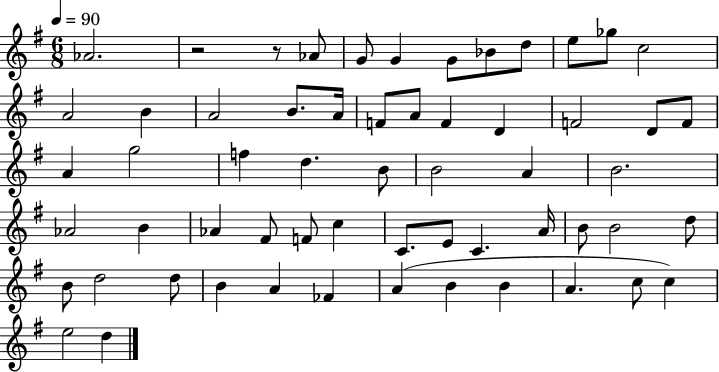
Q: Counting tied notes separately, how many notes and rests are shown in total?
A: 59